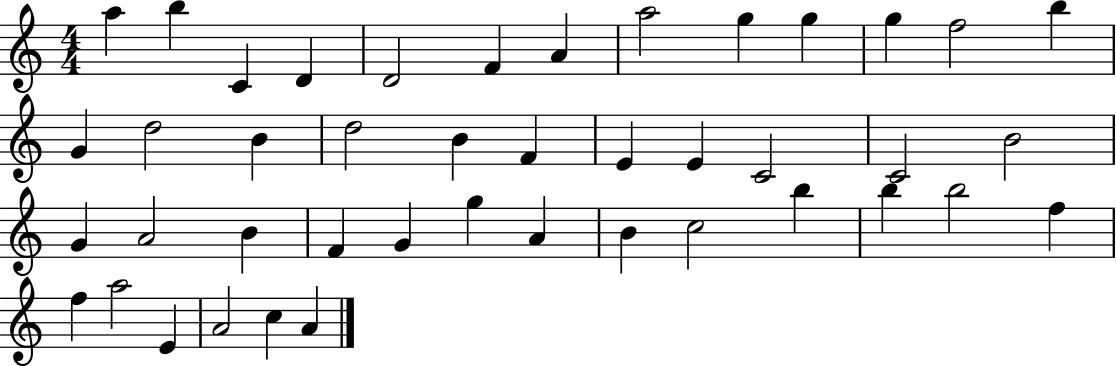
A5/q B5/q C4/q D4/q D4/h F4/q A4/q A5/h G5/q G5/q G5/q F5/h B5/q G4/q D5/h B4/q D5/h B4/q F4/q E4/q E4/q C4/h C4/h B4/h G4/q A4/h B4/q F4/q G4/q G5/q A4/q B4/q C5/h B5/q B5/q B5/h F5/q F5/q A5/h E4/q A4/h C5/q A4/q